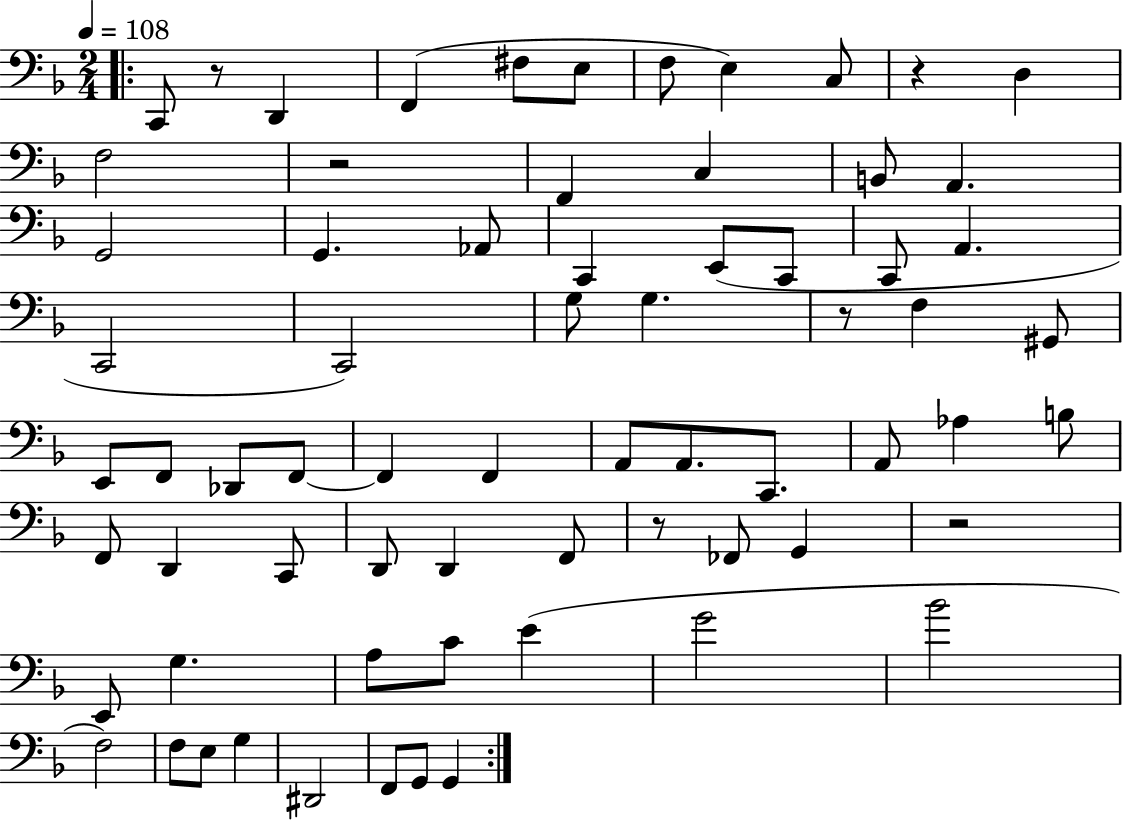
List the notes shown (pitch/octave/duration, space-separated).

C2/e R/e D2/q F2/q F#3/e E3/e F3/e E3/q C3/e R/q D3/q F3/h R/h F2/q C3/q B2/e A2/q. G2/h G2/q. Ab2/e C2/q E2/e C2/e C2/e A2/q. C2/h C2/h G3/e G3/q. R/e F3/q G#2/e E2/e F2/e Db2/e F2/e F2/q F2/q A2/e A2/e. C2/e. A2/e Ab3/q B3/e F2/e D2/q C2/e D2/e D2/q F2/e R/e Fb2/e G2/q R/h E2/e G3/q. A3/e C4/e E4/q G4/h Bb4/h F3/h F3/e E3/e G3/q D#2/h F2/e G2/e G2/q